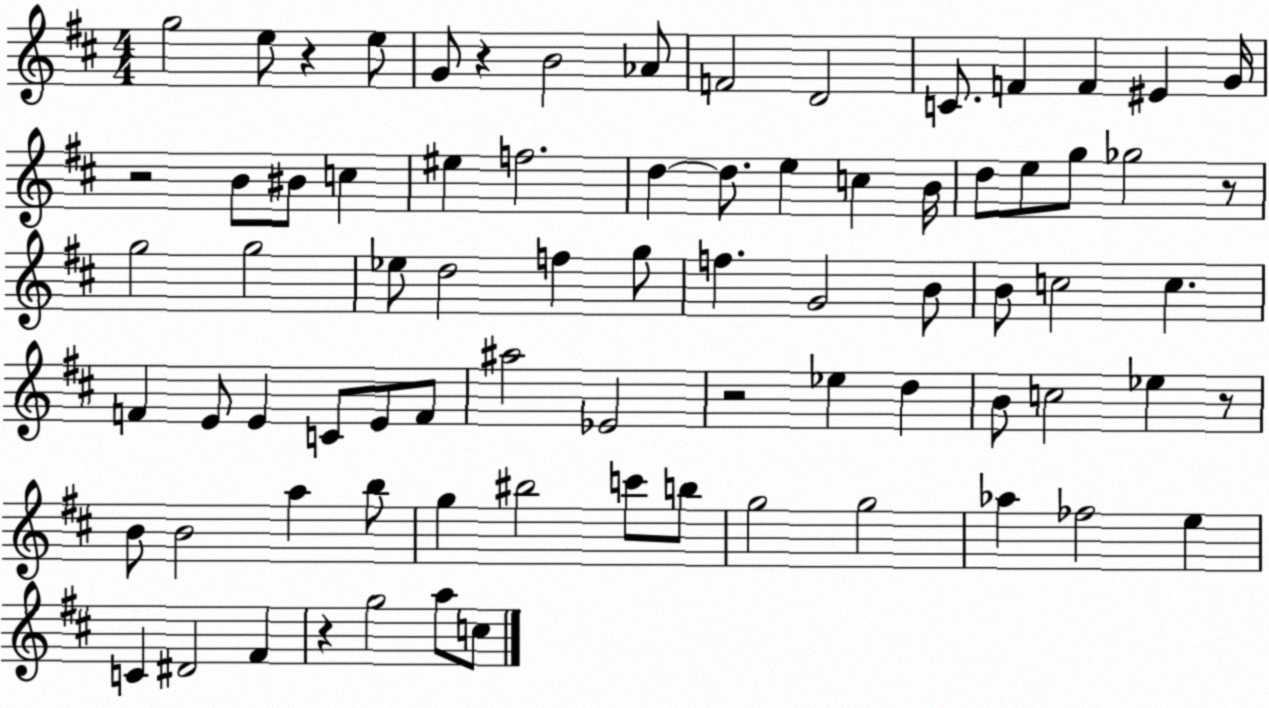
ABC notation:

X:1
T:
M:4/4
L:1/8
K:D
g4 e z2 e | G z2 B4 _A | =F4 D4 | =C3/2 =F2 =F2 ^E2 G/2 |
z4 B ^B =c2 | ^e2 =f6 | d2- d3/2 e2 =c2 B/2 | d e g _g4 z |
g4 g4 | _e d4 =f2 g | =f3 G4 B | B =c4 =c3 |
=F2 E E2 =C E =F | ^a4 _E4 | z4 _e2 d2 | B =c4 _e2 z |
B B4 a2 b | g2 ^b4 =c' =b | g4 g4 | _a2 _f4 e2 |
=C2 ^D4 F2 | z2 g4 a =c |]